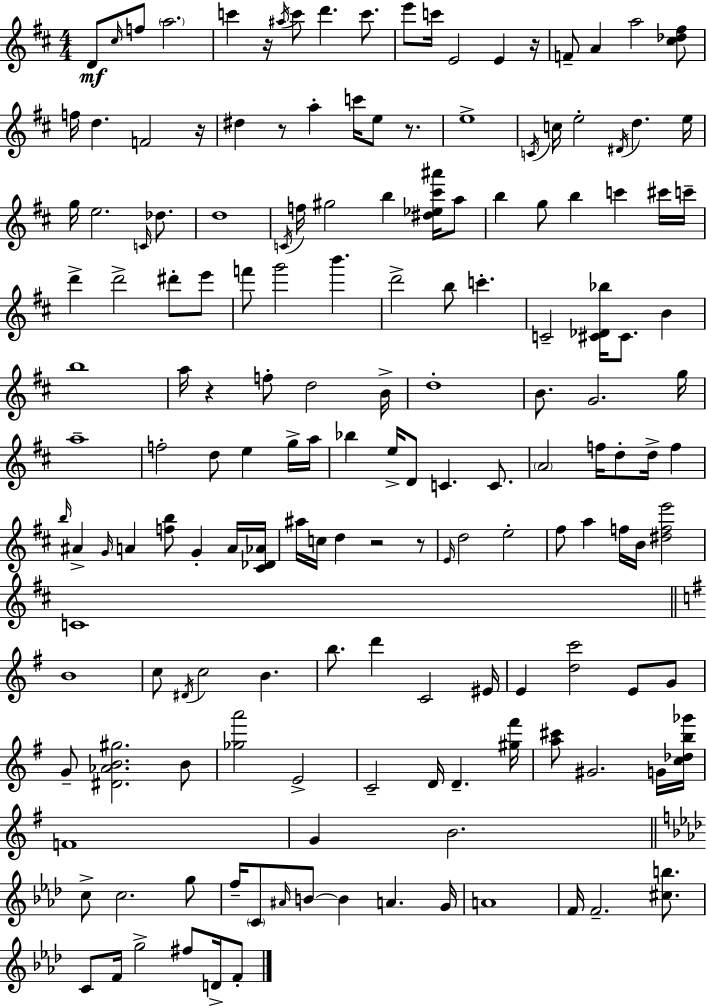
D4/e {C#5/s} F5/e A5/h. C6/q R/s {A#5/s} C6/e D6/q. C6/e. E6/e C6/s E4/h E4/q R/s F4/e A4/q A5/h [C#5,Db5,F#5]/e F5/s D5/q. F4/h R/s D#5/q R/e A5/q C6/s E5/e R/e. E5/w {C4/s} C5/s E5/h {D#4/s} D5/q. E5/s G5/s E5/h. {C4/s} Db5/e. D5/w {C4/s} F5/s G#5/h B5/q [D#5,Eb5,C#6,A#6]/s A5/e B5/q G5/e B5/q C6/q C#6/s C6/s D6/q D6/h D#6/e E6/e F6/e G6/h B6/q. D6/h B5/e C6/q. C4/h [C#4,Db4,Bb5]/s C#4/e. B4/q B5/w A5/s R/q F5/e D5/h B4/s D5/w B4/e. G4/h. G5/s A5/w F5/h D5/e E5/q G5/s A5/s Bb5/q E5/s D4/e C4/q. C4/e. A4/h F5/s D5/e D5/s F5/q {B5/s} A#4/q {G4/s} A4/q [F5,B5]/e G4/q A4/s [C#4,Db4,Ab4]/s A#5/s C5/s D5/q R/h R/e {E4/s} D5/h E5/h F#5/e A5/q F5/s B4/s [D#5,F5,E6]/h C4/w B4/w C5/e {D#4/s} C5/h B4/q. B5/e. D6/q C4/h E#4/s E4/q [D5,C6]/h E4/e G4/e G4/e [D#4,Ab4,B4,G#5]/h. B4/e [Gb5,A6]/h E4/h C4/h D4/s D4/q. [G#5,F#6]/s [A5,C#6]/e G#4/h. G4/s [C5,Db5,B5,Gb6]/s F4/w G4/q B4/h. C5/e C5/h. G5/e F5/s C4/e {A#4/s} B4/e B4/q A4/q. G4/s A4/w F4/s F4/h. [C#5,B5]/e. C4/e F4/s G5/h F#5/e D4/s F4/e